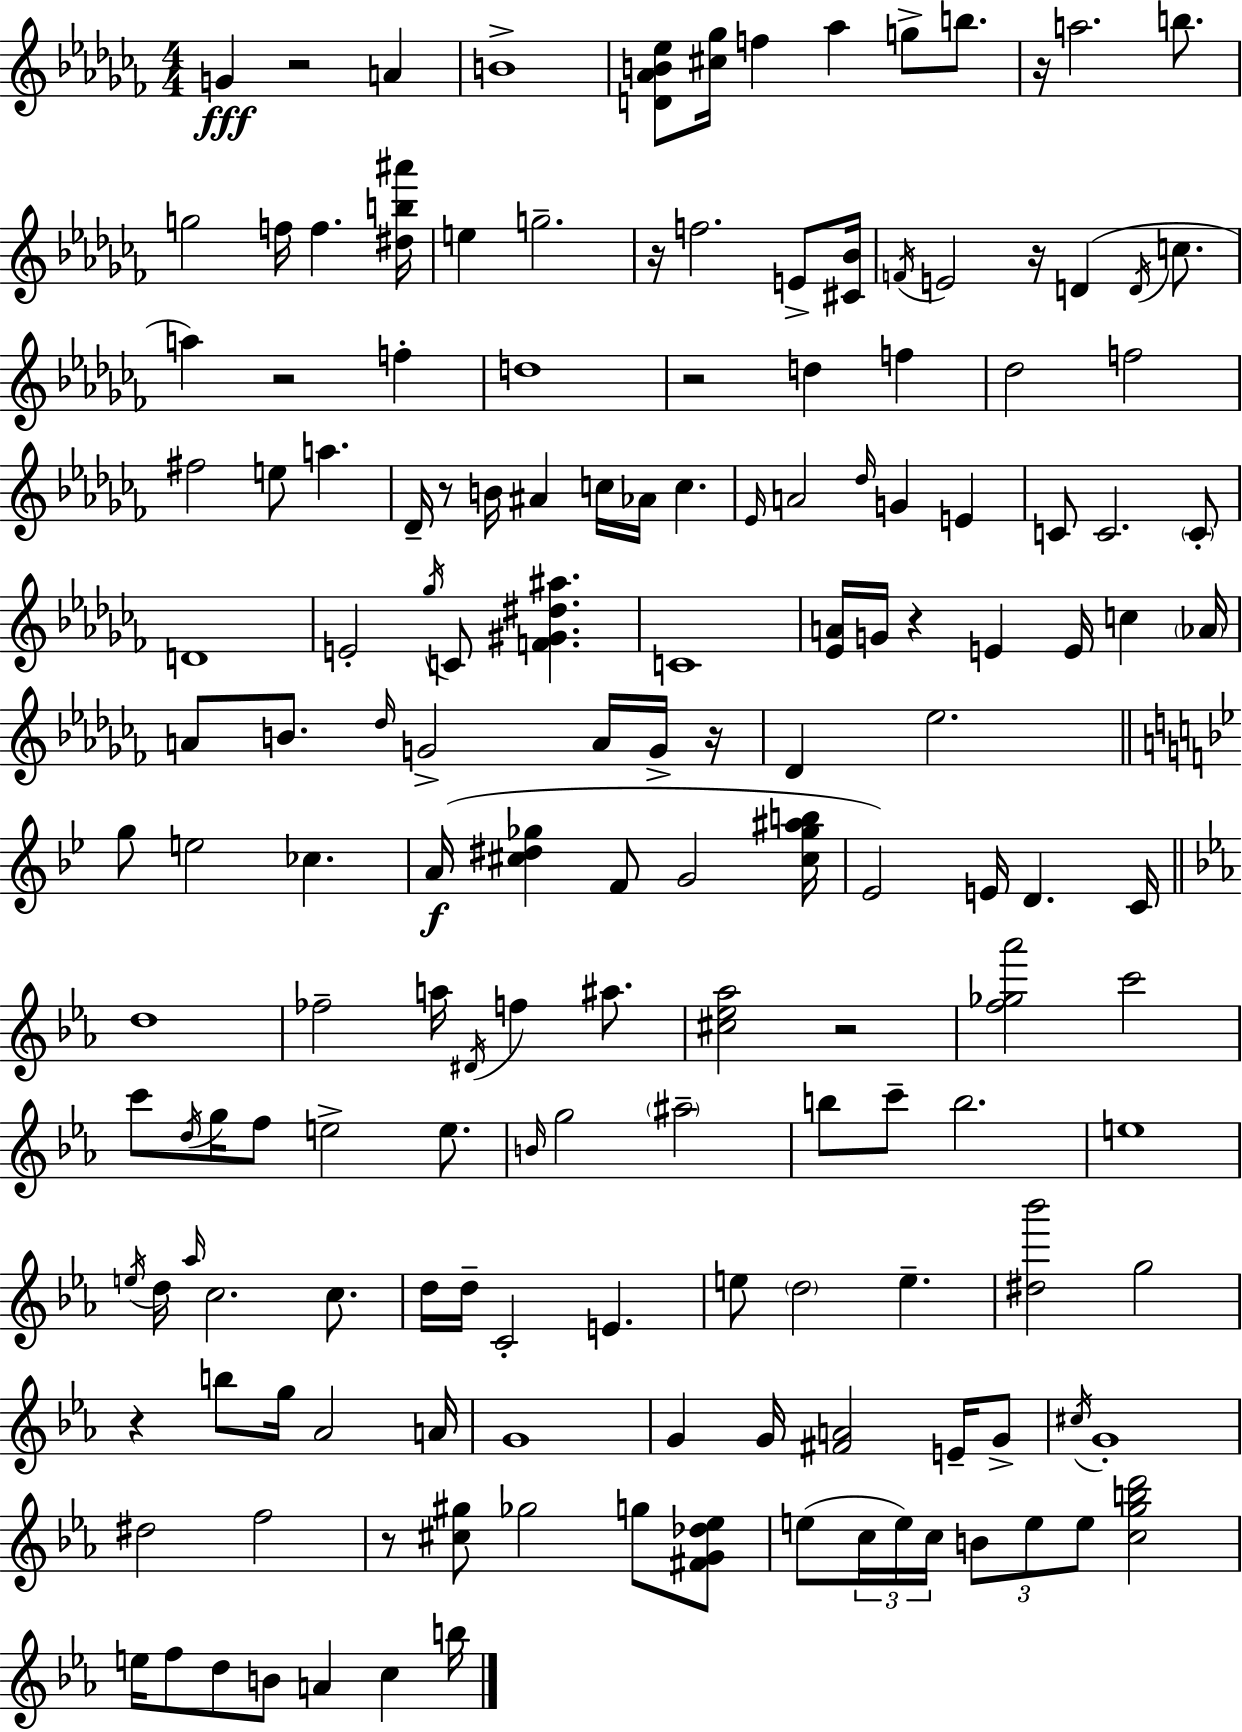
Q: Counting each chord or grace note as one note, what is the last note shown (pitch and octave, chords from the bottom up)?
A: B5